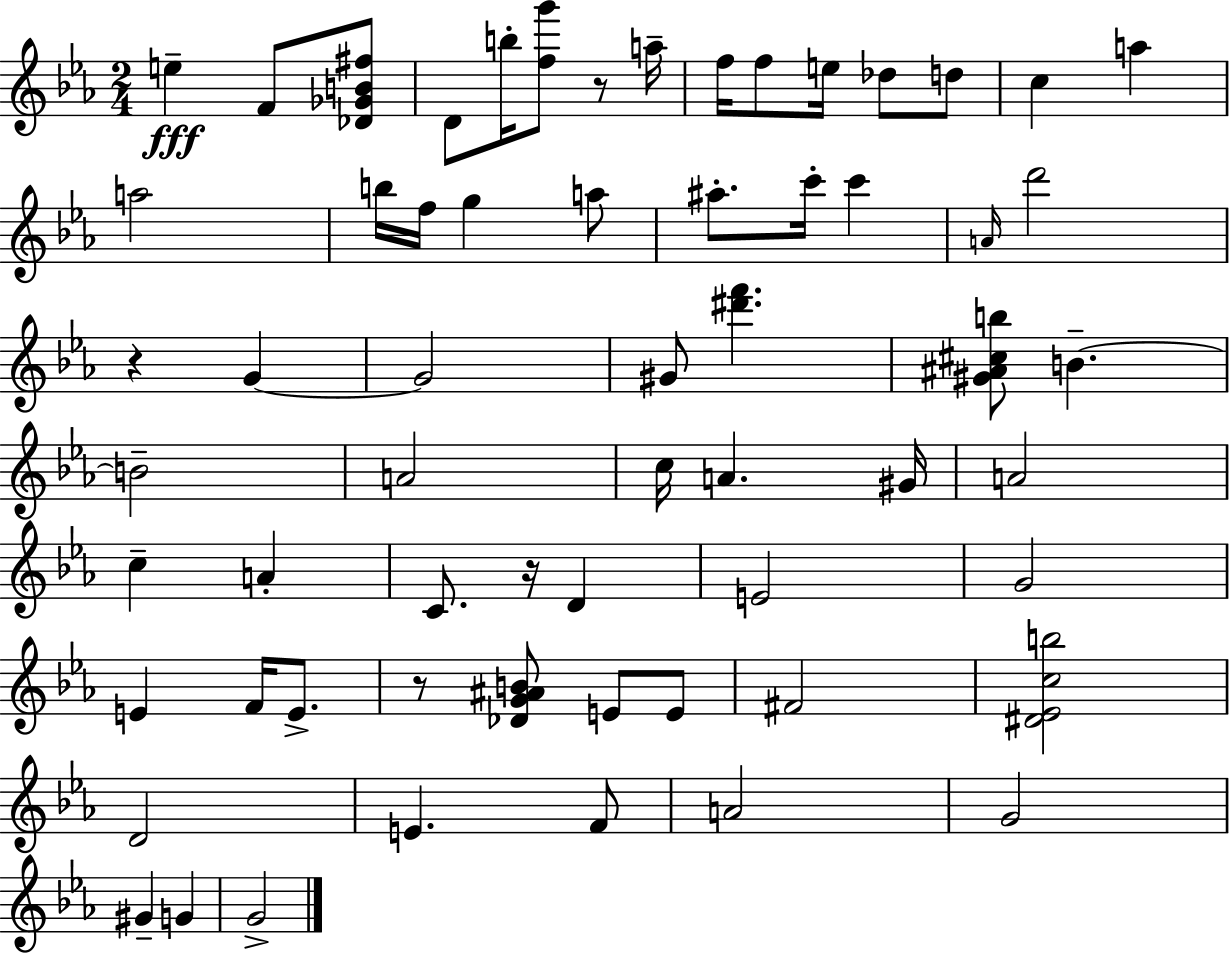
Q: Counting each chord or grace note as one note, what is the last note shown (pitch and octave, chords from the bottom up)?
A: G4